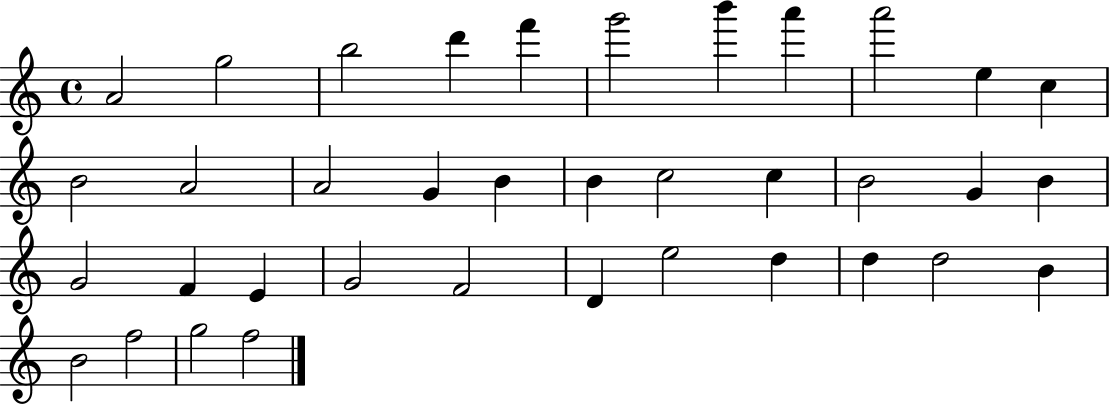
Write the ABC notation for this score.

X:1
T:
M:C
L:1/8
K:C
A4 g4 | b4 d'2 f'2 | g'4 b'2 a'2 | a'4 e2 c2 |
B4 A4 | A4 G2 B2 | B2 c4 c2 | B4 G2 B2 |
G4 F2 E2 | G4 F4 | D2 e4 d2 | d2 d4 B2 |
B4 f4 | g4 f4 |]